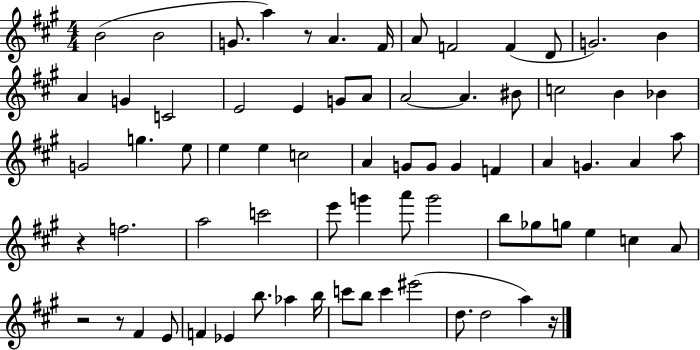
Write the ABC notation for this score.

X:1
T:
M:4/4
L:1/8
K:A
(B4 B4 | =G3/2 a2) z A3 F/2 | A =F4 (=F2 D | =G6) B2 |
A2 =G2 =C4 | E4 E2 =G A | A4- A3 ^B | =c4 B2 _B2 |
=G4 =g3 e | e2 e2 =c4 | A2 =G =G =G2 =F2 | A2 =G3 A2 a |
z2 =f6 | a4 =c'4 | e' =g'2 a' =g'4 | b _g =g e2 =c2 A |
z4 z F2 E | =F2 _E2 b3/2 _a2 b/2 | =c' b =c'2 (^e'4 | d3/2 d4 a2) z/2 |]